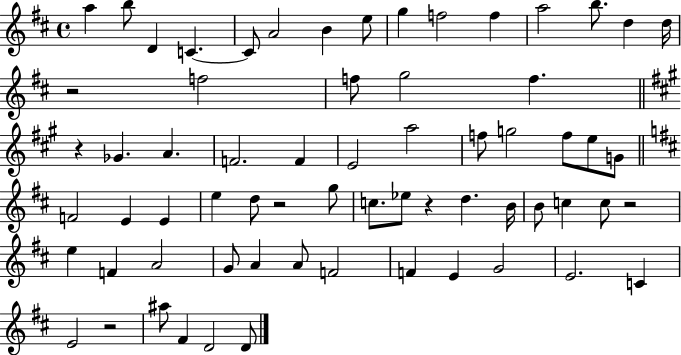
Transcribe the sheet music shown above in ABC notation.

X:1
T:
M:C
L:1/8
K:D
a2 b D2 =C3- | =C A4 B2 e | g2 =f4 =f2 | a4 b3/2 d2 d/2 |
z4 =f4 | =f g4 =f3 ||
K:A
z2 _G3 A3 | =F6 =F2 | E4 a4 | =f =g4 =f e =G ||
K:D
=F4 E2 E2 | e2 d z4 g | =c3/2 _e z2 d3 B/2 | B =c2 =c z4 |
e2 =F2 A4 | G A2 A =F4 | =F2 E2 G4 | E6 =C2 |
E4 z4 | ^a F2 D4 D |]